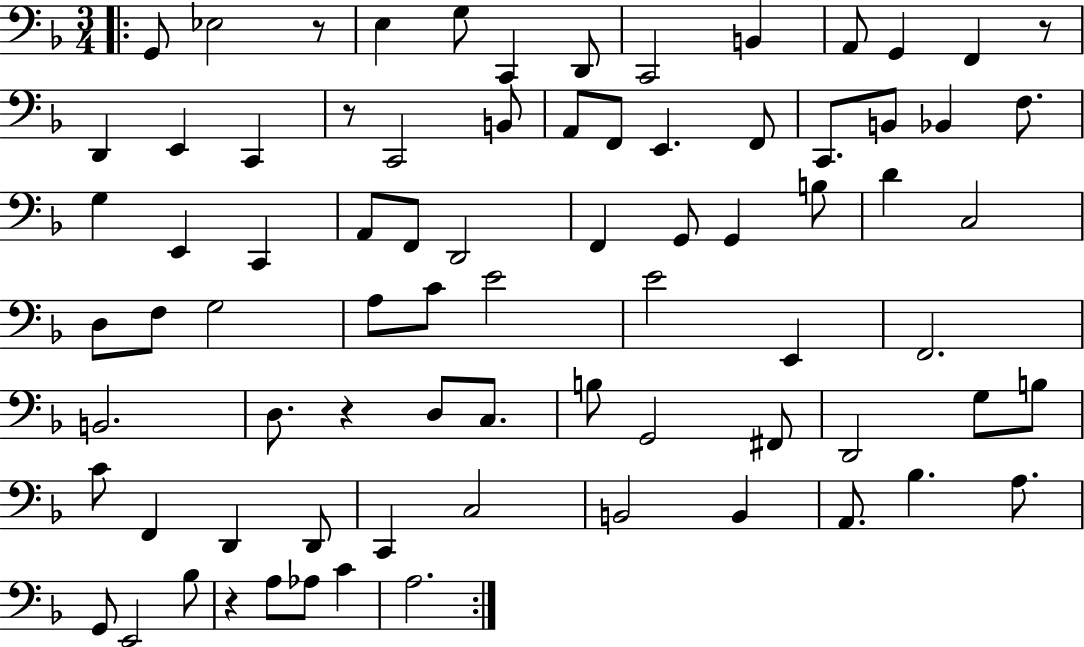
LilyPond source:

{
  \clef bass
  \numericTimeSignature
  \time 3/4
  \key f \major
  \repeat volta 2 { \bar ".|:" g,8 ees2 r8 | e4 g8 c,4 d,8 | c,2 b,4 | a,8 g,4 f,4 r8 | \break d,4 e,4 c,4 | r8 c,2 b,8 | a,8 f,8 e,4. f,8 | c,8. b,8 bes,4 f8. | \break g4 e,4 c,4 | a,8 f,8 d,2 | f,4 g,8 g,4 b8 | d'4 c2 | \break d8 f8 g2 | a8 c'8 e'2 | e'2 e,4 | f,2. | \break b,2. | d8. r4 d8 c8. | b8 g,2 fis,8 | d,2 g8 b8 | \break c'8 f,4 d,4 d,8 | c,4 c2 | b,2 b,4 | a,8. bes4. a8. | \break g,8 e,2 bes8 | r4 a8 aes8 c'4 | a2. | }
}